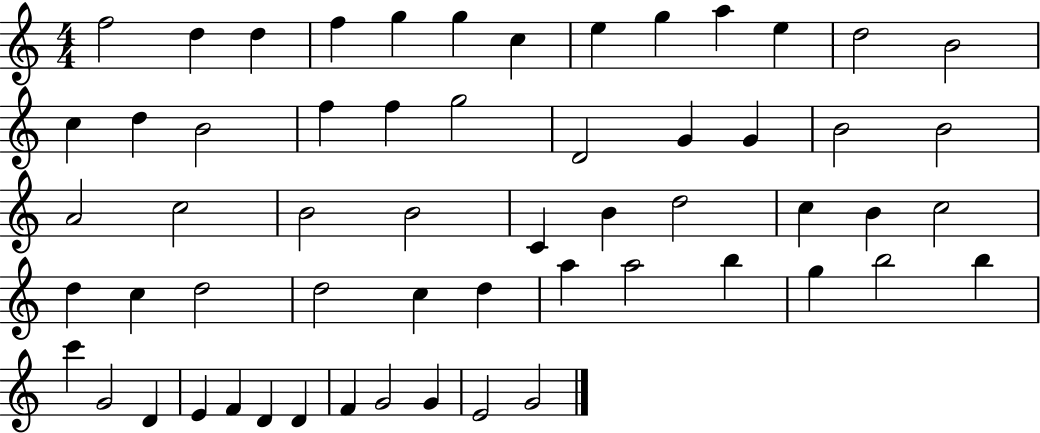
X:1
T:
M:4/4
L:1/8
K:C
f4 d2 d2 | f2 g2 g2 c2 | e2 g2 a2 e2 | d4 B4 |
c2 d2 B4 | f2 f2 g4 | D4 G2 G2 | B4 B4 |
A4 c4 | B4 B4 | C2 B2 d4 | c2 B2 c4 |
d2 c2 d4 | d4 c2 d2 | a2 a4 b2 | g2 b4 b2 |
c'2 G4 D2 | E2 F2 D2 D2 | F2 G4 G2 | E4 G4 |]